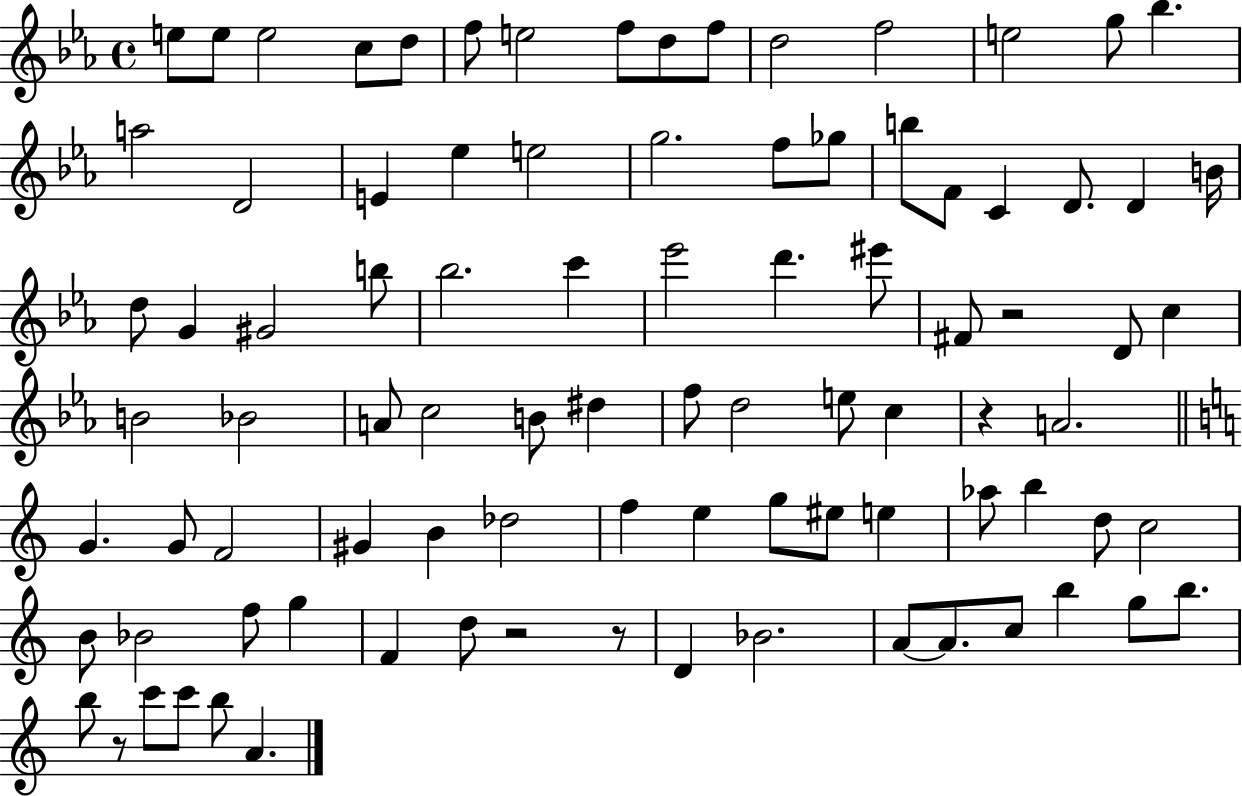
X:1
T:
M:C
L:1/8
K:Eb
=e =e =e4 c d | f =e4 f d f | d4 f4 | =e4 g b3 |
=a4 D4 | =E2 _e2 =e4 | g6 f _g | =b F C2 D3/2 D2 =B/2 |
d G2 ^G4 =b | b6 c'2 | e'4 d'3 ^e' | ^F z4 D c2 |
=B4 _B4 | =A c4 =B ^d2 | f d4 =e c2 | z2 =A6 ||
K:C
G3 G F4 | ^G2 B2 _d4 | f2 e2 g ^e =e2 | _a b2 d c4 |
B _B4 f g2 | F2 d z4 z | D2 _B6 | A- A3/2 c b2 g b3/2 |
b z c' c' b A3 |]